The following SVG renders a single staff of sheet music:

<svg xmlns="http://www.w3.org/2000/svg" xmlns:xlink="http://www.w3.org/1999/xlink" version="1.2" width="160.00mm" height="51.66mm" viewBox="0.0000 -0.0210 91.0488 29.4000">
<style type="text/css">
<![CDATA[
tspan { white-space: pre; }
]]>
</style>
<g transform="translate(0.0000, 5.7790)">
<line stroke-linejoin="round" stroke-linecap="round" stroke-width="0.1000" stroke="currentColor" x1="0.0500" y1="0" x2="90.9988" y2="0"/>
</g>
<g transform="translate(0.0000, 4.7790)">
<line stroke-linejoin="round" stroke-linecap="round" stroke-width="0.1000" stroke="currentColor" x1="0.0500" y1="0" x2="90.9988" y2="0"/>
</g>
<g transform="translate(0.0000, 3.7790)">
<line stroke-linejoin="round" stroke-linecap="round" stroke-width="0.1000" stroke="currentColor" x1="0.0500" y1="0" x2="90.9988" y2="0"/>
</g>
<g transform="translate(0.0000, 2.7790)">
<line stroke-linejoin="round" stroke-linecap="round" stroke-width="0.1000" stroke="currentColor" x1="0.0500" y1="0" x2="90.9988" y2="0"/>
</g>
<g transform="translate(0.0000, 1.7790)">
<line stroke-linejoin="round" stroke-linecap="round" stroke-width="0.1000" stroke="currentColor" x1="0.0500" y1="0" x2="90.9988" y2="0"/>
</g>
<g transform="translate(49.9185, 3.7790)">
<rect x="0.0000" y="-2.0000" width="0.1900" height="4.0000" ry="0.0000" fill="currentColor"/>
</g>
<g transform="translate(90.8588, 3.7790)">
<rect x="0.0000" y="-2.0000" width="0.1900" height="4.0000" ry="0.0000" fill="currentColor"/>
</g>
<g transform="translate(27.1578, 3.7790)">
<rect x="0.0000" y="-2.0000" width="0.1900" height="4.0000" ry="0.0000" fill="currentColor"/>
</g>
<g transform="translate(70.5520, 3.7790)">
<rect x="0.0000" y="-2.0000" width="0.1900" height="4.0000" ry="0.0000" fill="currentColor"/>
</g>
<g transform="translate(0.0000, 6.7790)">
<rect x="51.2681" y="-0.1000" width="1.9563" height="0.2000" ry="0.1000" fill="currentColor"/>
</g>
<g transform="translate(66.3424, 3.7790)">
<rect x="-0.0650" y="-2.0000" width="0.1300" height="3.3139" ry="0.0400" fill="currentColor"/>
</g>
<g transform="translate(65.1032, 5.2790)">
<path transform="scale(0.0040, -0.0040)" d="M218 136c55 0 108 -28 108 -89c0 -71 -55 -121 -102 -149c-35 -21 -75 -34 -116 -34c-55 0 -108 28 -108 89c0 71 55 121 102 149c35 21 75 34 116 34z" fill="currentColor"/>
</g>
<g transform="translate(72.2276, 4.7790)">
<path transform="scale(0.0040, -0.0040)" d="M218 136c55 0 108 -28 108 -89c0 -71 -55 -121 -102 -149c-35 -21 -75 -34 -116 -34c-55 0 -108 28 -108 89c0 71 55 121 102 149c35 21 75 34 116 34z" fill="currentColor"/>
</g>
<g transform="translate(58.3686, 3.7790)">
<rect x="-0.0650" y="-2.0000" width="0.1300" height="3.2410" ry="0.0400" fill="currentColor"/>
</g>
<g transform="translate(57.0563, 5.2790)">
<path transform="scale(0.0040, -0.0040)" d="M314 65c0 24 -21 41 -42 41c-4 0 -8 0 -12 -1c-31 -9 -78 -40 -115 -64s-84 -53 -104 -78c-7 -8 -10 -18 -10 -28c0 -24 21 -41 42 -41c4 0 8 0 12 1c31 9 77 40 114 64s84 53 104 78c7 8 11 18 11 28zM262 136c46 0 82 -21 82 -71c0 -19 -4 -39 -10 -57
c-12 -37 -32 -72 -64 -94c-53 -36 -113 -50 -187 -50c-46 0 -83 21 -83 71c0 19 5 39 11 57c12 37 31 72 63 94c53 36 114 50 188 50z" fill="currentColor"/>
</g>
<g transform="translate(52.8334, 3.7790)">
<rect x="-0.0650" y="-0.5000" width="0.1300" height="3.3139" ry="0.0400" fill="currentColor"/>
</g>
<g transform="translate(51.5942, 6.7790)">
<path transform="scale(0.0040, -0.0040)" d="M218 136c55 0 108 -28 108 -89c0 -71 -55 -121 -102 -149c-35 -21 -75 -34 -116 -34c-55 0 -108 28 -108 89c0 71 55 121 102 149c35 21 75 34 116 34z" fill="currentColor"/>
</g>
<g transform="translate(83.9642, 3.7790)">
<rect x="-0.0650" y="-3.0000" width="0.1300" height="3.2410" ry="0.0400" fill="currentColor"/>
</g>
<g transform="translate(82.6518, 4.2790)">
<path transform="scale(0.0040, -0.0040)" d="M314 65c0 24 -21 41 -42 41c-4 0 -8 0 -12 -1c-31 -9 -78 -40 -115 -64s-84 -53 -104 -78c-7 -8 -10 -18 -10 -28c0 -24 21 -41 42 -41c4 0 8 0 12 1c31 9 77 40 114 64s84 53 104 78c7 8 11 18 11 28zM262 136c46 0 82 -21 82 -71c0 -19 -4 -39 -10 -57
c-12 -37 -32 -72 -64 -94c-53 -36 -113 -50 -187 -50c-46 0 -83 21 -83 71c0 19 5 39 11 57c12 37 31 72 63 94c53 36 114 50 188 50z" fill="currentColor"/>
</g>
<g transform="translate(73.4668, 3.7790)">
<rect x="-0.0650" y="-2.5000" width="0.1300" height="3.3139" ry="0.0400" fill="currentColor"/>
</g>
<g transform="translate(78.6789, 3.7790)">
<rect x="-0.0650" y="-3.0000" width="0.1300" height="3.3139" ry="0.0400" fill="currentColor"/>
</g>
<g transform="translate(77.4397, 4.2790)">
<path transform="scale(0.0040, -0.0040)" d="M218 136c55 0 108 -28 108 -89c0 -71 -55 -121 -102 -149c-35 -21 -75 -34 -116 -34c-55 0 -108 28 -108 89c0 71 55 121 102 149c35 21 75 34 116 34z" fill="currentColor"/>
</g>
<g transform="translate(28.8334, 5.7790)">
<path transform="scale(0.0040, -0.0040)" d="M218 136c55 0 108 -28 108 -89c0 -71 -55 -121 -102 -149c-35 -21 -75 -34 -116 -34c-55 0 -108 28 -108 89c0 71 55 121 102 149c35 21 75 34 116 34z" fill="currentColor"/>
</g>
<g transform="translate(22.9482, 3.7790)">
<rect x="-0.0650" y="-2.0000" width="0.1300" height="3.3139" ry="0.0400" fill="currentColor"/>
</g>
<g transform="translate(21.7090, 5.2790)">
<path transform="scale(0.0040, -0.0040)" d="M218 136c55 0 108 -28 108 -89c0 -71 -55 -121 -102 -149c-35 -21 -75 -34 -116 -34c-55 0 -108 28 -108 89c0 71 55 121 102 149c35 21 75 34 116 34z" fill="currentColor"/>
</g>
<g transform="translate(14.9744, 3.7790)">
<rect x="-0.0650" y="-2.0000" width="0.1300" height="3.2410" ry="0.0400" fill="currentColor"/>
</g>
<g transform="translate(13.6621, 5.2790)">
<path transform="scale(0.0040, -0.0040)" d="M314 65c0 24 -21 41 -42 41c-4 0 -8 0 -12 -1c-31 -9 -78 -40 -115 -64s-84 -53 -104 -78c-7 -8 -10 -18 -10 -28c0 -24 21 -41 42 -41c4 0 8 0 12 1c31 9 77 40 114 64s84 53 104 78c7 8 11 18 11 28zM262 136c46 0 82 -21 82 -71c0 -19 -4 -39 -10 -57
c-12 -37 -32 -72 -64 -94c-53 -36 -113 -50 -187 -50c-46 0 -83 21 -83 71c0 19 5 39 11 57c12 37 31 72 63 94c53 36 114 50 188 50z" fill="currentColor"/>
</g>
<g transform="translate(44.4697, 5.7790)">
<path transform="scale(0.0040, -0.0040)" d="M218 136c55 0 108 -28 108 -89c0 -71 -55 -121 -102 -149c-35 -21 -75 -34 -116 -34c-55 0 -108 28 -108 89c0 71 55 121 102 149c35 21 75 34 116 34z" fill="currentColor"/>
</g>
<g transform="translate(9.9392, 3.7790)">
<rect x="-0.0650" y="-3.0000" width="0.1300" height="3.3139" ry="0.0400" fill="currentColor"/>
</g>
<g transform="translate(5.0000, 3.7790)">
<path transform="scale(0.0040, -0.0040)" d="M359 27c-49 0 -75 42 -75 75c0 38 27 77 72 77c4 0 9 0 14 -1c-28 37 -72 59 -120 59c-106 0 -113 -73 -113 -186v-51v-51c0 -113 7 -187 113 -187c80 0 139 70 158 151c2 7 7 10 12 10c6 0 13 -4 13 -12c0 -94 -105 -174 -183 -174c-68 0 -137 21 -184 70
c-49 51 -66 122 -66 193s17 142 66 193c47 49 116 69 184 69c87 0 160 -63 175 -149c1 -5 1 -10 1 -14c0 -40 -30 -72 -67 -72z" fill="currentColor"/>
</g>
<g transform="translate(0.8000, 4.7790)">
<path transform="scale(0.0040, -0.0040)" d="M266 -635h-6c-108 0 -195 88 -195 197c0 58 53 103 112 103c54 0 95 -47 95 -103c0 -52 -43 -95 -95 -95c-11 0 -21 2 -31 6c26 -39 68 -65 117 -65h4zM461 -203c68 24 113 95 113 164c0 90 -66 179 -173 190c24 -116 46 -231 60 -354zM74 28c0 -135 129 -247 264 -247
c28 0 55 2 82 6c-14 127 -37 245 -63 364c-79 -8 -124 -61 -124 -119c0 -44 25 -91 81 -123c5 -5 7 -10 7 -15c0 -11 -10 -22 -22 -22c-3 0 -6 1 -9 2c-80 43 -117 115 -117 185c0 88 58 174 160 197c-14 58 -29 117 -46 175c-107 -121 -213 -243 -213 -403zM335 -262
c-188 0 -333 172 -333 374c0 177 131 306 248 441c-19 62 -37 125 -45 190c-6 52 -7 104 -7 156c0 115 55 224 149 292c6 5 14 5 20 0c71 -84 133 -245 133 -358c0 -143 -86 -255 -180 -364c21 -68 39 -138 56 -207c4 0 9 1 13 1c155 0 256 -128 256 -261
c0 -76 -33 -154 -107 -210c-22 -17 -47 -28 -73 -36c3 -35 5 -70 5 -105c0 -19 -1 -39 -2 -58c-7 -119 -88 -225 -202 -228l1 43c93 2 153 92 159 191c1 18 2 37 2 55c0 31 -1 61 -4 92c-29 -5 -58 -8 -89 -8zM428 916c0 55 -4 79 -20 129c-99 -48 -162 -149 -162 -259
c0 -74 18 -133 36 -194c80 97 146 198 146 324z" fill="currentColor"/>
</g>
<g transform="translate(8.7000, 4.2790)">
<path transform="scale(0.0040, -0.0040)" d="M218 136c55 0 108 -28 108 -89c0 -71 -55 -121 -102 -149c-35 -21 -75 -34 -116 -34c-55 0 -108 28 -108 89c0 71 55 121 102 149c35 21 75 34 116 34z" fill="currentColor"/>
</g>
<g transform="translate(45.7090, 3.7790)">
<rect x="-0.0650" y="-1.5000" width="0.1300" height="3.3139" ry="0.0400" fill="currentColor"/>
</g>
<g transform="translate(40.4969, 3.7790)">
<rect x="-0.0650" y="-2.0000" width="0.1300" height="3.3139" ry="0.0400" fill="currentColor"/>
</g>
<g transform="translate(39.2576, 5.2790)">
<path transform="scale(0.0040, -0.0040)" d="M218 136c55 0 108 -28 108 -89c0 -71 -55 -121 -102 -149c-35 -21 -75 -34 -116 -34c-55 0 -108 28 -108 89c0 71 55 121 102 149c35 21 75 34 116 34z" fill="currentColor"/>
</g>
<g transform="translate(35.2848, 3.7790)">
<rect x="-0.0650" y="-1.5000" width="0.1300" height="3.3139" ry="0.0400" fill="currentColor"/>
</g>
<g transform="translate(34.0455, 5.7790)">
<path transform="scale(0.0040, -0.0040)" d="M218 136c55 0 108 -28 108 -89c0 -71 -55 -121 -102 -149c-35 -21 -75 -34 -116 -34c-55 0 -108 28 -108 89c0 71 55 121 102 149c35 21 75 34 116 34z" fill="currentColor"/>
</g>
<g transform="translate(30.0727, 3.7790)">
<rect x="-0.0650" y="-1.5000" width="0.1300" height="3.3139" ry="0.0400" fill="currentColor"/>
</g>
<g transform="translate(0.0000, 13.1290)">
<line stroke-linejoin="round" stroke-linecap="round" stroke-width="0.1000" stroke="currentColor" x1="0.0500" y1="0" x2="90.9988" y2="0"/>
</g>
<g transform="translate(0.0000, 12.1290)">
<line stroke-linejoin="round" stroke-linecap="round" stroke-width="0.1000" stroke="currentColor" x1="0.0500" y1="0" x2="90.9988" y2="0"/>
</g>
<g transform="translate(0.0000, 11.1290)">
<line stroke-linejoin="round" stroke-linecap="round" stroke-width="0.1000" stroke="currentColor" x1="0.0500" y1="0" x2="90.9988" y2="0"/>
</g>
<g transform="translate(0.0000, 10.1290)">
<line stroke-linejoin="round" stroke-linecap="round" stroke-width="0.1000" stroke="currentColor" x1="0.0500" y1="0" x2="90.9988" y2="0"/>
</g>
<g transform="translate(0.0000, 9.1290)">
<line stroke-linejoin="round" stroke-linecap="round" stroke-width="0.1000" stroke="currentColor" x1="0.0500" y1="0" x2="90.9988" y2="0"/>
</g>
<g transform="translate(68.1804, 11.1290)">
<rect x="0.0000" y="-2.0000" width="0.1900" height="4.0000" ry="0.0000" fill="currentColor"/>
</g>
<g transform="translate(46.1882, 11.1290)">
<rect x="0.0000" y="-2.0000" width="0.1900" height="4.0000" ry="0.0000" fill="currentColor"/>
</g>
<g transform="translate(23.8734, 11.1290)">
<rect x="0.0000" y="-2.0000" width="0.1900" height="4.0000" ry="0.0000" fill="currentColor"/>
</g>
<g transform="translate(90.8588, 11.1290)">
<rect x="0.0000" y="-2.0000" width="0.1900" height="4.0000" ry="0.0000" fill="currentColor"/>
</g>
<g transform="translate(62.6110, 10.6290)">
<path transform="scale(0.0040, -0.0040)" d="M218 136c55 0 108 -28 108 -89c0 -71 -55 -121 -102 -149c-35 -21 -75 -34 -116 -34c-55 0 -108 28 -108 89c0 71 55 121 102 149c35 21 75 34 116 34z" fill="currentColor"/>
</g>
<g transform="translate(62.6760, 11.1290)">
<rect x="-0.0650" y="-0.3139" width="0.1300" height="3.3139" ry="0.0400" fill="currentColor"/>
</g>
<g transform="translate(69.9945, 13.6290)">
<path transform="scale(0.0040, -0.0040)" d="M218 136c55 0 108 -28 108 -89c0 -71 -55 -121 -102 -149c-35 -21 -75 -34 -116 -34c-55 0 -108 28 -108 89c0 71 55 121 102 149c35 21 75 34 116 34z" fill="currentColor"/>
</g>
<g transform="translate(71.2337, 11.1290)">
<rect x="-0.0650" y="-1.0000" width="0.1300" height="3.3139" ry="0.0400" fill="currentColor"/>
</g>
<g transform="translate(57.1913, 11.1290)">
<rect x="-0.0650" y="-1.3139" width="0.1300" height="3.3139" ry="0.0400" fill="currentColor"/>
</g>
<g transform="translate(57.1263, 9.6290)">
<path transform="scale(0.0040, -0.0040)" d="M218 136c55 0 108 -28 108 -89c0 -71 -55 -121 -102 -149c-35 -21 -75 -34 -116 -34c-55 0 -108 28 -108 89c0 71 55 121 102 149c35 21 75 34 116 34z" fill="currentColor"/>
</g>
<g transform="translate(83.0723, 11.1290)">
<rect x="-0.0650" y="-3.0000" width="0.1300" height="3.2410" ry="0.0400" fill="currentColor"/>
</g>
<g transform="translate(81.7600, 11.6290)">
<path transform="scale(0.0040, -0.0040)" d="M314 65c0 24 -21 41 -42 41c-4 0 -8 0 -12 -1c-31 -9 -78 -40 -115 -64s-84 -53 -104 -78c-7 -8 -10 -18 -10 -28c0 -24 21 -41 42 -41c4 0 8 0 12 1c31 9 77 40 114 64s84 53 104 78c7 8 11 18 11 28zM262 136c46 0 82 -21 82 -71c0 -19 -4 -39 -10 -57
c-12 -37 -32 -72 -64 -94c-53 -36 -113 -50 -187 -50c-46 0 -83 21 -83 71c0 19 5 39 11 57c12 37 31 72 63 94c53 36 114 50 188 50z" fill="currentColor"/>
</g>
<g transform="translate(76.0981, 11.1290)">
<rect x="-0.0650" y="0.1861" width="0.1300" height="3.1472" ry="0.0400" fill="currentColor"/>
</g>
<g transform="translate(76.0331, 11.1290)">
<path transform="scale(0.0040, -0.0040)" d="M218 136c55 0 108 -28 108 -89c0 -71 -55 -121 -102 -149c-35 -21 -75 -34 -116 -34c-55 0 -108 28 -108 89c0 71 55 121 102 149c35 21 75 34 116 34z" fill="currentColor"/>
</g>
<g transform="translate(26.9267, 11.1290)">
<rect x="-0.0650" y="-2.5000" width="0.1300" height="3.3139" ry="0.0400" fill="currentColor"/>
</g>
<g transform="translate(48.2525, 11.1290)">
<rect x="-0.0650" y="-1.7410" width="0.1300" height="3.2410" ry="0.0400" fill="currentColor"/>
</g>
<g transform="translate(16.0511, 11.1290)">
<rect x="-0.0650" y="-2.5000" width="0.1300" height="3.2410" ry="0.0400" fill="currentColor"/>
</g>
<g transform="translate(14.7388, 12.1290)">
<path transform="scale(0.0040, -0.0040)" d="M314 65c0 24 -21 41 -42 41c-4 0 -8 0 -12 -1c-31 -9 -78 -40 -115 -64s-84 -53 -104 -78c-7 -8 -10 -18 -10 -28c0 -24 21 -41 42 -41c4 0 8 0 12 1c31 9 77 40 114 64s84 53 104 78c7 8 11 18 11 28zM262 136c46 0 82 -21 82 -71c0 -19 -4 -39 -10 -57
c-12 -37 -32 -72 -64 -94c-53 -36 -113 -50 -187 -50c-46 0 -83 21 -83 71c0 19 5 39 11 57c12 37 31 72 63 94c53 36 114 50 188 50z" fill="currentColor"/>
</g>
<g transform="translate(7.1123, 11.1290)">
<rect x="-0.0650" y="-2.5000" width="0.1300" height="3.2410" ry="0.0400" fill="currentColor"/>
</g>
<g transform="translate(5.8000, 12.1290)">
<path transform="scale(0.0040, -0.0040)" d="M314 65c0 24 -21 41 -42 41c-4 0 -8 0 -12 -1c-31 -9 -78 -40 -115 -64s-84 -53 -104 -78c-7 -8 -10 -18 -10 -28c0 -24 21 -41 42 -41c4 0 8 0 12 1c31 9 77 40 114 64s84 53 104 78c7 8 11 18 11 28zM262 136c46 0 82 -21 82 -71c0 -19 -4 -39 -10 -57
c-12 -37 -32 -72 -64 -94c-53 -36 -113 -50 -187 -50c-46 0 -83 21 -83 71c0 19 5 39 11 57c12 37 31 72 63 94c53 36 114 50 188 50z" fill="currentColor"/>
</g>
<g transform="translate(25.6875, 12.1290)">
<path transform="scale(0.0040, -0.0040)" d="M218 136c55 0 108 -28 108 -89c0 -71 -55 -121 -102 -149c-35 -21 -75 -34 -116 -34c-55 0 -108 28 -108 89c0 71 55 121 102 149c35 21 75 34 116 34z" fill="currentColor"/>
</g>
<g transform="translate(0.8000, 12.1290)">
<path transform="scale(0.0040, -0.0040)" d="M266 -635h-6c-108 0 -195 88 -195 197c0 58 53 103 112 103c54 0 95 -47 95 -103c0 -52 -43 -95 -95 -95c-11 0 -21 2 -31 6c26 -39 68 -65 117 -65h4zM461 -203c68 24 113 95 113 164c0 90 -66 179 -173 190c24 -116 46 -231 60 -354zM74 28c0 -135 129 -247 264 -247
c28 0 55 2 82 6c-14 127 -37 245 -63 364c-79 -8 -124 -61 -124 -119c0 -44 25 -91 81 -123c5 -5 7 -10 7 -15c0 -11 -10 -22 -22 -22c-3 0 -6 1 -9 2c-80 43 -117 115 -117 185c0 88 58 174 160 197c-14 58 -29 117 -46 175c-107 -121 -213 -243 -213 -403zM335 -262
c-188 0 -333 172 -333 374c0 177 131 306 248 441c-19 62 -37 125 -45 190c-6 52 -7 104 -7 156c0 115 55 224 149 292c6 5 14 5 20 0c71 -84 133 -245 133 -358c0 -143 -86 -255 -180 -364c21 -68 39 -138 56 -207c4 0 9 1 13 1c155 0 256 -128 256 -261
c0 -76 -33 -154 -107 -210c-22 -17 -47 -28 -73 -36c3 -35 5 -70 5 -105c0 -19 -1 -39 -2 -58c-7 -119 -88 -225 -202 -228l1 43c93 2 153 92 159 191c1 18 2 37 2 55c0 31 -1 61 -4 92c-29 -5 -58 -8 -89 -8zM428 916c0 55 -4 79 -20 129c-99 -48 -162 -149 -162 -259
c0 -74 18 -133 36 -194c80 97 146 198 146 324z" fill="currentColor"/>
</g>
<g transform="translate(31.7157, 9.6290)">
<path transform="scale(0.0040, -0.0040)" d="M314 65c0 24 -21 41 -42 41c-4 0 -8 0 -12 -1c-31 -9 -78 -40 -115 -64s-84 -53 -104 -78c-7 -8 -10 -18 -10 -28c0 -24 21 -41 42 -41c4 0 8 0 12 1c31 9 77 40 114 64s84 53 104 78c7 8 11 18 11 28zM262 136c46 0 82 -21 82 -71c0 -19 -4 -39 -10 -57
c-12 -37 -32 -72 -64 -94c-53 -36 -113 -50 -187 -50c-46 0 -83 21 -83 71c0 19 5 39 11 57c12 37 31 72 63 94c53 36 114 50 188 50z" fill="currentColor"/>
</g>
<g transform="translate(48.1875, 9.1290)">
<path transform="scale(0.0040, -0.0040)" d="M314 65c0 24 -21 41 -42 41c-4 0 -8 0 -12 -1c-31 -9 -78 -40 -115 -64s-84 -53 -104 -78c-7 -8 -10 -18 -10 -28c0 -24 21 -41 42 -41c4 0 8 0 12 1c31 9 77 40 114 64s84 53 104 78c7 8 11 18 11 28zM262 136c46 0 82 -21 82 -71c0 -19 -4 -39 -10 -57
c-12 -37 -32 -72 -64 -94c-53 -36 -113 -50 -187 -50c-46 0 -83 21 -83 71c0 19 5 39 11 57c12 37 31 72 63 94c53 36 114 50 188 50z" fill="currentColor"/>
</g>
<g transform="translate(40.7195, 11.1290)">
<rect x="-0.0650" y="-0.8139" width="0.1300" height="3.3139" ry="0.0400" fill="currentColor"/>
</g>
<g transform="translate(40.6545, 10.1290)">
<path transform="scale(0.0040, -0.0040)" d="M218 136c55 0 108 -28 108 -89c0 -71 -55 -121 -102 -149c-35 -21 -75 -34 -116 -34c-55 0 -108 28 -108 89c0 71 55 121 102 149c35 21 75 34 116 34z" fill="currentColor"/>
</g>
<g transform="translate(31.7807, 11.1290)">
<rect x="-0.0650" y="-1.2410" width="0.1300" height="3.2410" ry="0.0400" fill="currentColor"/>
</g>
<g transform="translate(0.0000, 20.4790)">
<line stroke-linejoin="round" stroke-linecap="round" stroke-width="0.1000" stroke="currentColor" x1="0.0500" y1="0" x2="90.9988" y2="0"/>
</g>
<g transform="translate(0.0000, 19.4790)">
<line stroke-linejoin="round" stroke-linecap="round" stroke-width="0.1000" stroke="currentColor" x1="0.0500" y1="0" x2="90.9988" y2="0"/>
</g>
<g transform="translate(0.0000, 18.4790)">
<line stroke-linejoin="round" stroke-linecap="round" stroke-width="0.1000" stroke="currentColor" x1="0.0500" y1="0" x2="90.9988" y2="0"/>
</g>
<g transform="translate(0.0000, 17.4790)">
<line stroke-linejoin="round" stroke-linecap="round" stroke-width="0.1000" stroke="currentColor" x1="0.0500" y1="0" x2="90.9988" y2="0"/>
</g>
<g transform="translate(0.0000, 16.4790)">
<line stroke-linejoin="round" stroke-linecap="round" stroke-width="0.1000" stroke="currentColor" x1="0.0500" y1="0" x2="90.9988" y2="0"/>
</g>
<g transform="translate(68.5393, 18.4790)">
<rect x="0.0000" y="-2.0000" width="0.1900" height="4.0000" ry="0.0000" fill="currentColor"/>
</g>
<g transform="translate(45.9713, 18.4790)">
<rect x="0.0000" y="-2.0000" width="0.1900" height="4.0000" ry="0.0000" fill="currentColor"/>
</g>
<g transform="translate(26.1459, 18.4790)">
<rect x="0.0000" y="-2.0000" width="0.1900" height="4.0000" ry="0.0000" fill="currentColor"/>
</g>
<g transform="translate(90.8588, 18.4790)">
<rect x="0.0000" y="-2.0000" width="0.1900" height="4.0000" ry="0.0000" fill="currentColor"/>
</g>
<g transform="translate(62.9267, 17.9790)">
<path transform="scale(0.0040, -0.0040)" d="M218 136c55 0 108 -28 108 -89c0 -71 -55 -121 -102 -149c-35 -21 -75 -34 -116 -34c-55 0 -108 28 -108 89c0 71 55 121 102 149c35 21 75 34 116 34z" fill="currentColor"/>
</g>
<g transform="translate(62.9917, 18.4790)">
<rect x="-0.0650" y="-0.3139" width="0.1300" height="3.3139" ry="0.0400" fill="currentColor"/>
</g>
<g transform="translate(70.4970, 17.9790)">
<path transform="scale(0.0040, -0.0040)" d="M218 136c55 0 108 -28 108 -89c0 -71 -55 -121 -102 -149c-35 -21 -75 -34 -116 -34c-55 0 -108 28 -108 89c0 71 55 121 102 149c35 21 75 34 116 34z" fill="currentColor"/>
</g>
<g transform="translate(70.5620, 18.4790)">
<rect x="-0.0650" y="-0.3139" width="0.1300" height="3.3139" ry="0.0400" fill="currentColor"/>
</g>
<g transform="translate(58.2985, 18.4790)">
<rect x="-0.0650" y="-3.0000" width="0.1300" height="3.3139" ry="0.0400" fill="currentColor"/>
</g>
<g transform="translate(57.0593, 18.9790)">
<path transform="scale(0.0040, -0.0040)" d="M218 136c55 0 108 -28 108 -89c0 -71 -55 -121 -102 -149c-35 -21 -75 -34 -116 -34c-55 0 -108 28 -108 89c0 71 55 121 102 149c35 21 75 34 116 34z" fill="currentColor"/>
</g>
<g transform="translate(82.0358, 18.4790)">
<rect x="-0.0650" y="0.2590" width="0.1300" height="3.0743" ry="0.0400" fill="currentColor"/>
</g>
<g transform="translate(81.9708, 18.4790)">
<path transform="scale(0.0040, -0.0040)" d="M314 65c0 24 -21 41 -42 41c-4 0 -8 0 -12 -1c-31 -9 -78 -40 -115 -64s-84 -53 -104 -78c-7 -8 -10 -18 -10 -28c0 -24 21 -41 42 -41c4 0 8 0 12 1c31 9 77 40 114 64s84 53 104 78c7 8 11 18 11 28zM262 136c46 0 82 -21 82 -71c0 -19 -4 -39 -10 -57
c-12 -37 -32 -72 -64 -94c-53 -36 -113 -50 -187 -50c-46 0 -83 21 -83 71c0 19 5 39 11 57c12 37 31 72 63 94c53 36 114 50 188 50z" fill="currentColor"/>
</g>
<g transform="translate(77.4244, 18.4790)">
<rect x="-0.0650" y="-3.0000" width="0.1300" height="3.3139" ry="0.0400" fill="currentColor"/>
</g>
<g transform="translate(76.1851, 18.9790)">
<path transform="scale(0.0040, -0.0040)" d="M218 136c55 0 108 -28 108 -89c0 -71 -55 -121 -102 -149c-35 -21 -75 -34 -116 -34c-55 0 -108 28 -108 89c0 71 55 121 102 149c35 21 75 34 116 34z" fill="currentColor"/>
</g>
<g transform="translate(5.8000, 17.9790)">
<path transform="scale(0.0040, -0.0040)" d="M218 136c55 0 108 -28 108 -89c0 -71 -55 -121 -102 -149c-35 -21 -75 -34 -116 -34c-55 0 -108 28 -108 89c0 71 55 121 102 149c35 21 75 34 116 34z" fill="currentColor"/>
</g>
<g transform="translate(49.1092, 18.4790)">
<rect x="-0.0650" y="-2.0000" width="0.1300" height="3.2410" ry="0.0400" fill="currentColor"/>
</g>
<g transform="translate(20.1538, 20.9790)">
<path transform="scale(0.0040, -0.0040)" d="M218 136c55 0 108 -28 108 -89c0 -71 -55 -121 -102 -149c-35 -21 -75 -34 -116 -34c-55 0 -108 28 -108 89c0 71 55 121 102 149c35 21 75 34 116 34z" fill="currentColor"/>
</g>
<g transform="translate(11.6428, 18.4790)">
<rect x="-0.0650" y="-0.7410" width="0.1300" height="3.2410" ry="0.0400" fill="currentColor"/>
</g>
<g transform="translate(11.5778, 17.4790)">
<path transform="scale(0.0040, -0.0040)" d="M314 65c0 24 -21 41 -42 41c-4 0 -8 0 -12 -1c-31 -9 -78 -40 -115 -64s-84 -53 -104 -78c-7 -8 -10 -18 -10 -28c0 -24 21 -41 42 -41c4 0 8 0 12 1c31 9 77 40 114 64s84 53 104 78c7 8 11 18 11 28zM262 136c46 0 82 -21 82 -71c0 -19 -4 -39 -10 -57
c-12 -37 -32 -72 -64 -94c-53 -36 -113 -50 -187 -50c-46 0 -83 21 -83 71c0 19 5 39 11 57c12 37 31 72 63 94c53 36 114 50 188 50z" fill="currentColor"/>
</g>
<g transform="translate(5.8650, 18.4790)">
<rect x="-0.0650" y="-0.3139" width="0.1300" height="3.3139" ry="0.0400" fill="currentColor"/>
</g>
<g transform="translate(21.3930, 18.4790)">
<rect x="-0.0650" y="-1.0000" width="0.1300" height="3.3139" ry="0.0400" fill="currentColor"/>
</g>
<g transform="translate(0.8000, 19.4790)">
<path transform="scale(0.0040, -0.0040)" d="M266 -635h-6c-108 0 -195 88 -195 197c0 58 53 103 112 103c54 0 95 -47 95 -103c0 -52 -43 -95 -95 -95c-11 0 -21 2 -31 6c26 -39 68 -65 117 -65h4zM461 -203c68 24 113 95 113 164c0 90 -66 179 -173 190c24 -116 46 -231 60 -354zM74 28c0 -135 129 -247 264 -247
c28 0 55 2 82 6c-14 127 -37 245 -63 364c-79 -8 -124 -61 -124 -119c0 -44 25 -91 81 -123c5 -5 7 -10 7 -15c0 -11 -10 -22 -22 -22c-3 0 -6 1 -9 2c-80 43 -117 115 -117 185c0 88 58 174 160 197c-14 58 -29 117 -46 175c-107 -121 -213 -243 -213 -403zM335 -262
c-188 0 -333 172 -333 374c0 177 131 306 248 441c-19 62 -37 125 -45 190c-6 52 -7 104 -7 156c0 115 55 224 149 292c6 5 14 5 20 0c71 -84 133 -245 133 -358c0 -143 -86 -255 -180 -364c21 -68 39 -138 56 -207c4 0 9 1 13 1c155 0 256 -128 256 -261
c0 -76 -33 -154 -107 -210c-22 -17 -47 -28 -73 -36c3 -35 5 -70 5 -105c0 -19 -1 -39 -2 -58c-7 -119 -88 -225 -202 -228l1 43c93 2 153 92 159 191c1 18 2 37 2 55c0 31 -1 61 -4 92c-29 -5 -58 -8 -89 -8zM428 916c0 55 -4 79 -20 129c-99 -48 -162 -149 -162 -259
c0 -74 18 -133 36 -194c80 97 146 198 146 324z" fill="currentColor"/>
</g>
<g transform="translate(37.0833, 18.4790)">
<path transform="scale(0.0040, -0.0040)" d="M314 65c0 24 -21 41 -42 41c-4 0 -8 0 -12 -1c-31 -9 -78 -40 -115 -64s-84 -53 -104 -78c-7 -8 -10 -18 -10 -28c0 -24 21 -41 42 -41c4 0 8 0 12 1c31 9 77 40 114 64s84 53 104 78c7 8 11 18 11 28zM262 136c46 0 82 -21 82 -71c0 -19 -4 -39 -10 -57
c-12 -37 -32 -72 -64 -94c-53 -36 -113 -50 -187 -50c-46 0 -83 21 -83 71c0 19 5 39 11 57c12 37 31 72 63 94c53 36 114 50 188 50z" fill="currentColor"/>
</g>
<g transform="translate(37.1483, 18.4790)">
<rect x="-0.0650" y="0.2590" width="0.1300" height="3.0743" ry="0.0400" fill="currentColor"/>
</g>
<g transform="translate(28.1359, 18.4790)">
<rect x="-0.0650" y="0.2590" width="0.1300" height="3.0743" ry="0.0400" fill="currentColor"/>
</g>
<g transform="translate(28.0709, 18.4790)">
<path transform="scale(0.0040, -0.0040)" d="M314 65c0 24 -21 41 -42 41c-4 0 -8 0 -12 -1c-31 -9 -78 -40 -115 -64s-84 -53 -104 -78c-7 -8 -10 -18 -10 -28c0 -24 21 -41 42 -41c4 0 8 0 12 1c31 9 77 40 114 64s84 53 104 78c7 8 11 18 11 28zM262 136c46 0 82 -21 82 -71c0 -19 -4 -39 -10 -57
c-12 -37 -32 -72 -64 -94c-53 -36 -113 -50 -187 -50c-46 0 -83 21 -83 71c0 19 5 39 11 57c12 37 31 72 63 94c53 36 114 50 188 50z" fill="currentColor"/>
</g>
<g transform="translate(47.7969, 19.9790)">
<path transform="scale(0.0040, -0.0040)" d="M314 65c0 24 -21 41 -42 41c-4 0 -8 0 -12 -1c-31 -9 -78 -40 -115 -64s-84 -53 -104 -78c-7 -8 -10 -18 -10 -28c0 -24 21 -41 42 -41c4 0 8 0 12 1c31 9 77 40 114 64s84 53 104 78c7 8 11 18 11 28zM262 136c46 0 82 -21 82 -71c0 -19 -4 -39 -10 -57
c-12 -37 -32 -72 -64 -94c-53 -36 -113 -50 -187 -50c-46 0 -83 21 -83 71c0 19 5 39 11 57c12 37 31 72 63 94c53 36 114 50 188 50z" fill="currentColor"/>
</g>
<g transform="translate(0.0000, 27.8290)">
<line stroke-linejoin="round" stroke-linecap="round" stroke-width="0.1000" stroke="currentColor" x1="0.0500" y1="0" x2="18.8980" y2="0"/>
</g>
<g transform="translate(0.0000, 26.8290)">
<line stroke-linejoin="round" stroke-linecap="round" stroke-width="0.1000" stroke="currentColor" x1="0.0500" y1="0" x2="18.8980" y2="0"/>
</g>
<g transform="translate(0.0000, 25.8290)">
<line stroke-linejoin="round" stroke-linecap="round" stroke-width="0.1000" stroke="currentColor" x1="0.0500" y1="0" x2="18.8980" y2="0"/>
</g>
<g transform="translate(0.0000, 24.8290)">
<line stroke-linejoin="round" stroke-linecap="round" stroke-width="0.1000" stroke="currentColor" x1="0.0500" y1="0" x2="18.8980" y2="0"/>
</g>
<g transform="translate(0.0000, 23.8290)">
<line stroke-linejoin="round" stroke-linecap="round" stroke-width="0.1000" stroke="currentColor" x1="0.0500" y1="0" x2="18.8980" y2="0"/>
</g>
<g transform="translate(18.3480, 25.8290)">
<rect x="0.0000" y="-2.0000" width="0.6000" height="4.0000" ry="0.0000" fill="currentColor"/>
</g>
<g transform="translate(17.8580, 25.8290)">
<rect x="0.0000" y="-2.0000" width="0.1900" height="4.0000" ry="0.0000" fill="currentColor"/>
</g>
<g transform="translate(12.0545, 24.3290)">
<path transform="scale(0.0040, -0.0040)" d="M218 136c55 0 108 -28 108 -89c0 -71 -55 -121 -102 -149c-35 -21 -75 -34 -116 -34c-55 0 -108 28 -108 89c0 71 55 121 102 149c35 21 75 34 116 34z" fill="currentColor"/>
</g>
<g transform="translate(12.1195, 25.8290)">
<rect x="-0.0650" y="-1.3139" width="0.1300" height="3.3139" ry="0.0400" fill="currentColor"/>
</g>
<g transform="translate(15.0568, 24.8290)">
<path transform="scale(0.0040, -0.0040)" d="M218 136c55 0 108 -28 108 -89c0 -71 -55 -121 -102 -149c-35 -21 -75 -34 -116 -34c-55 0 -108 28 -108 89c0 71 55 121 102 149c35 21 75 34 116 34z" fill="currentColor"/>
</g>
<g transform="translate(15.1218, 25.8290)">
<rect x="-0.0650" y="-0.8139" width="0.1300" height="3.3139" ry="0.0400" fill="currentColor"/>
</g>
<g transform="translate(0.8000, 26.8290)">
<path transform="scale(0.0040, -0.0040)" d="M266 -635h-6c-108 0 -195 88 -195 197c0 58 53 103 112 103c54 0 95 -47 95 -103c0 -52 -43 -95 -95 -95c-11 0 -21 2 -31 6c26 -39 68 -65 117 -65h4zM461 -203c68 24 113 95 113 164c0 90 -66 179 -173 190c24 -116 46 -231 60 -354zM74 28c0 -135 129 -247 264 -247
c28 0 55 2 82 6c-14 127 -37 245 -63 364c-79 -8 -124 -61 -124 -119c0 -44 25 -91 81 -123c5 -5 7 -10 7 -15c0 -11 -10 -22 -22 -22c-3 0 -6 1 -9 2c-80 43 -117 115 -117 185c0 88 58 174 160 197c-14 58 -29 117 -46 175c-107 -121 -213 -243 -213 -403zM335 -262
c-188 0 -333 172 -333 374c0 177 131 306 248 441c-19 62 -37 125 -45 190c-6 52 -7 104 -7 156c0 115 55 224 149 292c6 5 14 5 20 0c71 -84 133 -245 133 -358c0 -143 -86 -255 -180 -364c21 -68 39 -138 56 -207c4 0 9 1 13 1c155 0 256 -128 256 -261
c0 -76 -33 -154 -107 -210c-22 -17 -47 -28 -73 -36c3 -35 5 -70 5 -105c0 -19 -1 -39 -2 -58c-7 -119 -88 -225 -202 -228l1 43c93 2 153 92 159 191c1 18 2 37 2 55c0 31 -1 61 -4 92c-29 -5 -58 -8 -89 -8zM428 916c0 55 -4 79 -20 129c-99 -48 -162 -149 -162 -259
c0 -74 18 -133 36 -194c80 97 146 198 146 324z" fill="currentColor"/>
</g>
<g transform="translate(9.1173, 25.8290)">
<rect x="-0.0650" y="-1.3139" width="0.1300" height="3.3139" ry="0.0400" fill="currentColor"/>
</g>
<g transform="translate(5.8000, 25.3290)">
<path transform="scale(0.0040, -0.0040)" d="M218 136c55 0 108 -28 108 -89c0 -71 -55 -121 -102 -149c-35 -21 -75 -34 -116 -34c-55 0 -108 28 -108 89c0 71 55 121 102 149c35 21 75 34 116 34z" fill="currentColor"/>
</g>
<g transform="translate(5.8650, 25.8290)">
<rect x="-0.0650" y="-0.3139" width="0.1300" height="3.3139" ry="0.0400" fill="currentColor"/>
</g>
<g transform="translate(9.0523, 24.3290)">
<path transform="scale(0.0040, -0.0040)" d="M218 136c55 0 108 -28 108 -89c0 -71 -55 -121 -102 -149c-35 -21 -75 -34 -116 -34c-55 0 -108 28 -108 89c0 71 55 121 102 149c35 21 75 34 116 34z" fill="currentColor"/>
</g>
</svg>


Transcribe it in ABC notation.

X:1
T:
M:C
L:1/8
K:C
A2 F4 F2 | E2 E2 F2 E2 | C2 F4 F2 | G2 A2 A4 |
G4 G4 | G2 e4 d2 | f4 e2 c2 | D2 B2 A4 |
c2 d4 D2 | B4 B4 | F4 A2 c2 | c2 A2 B4 |
c2 e2 e2 d2 |]